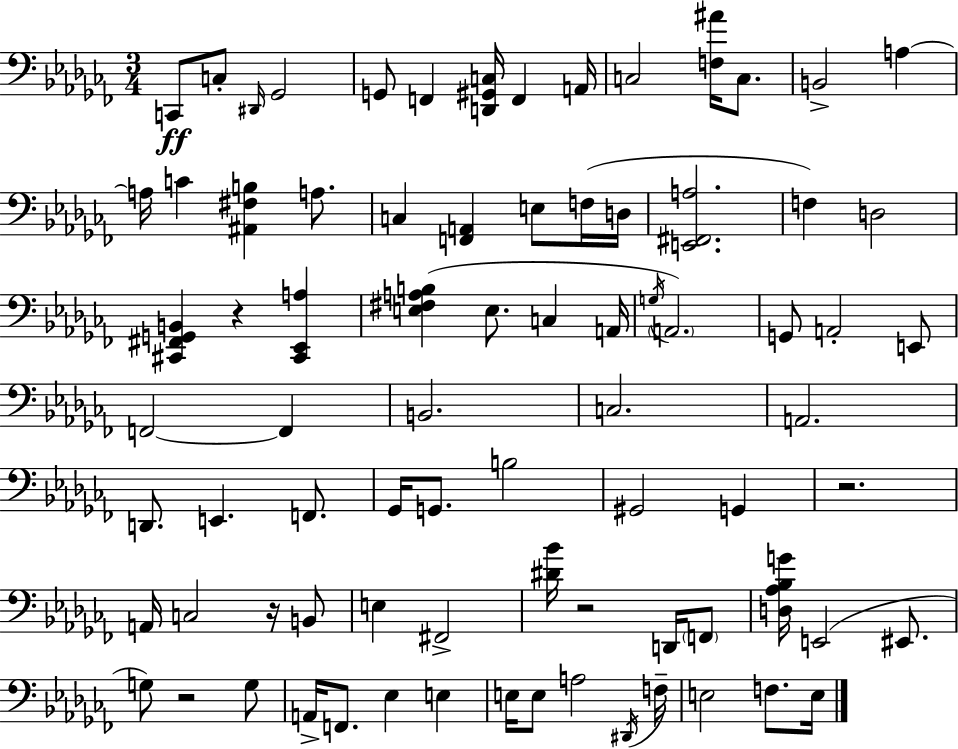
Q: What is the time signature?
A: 3/4